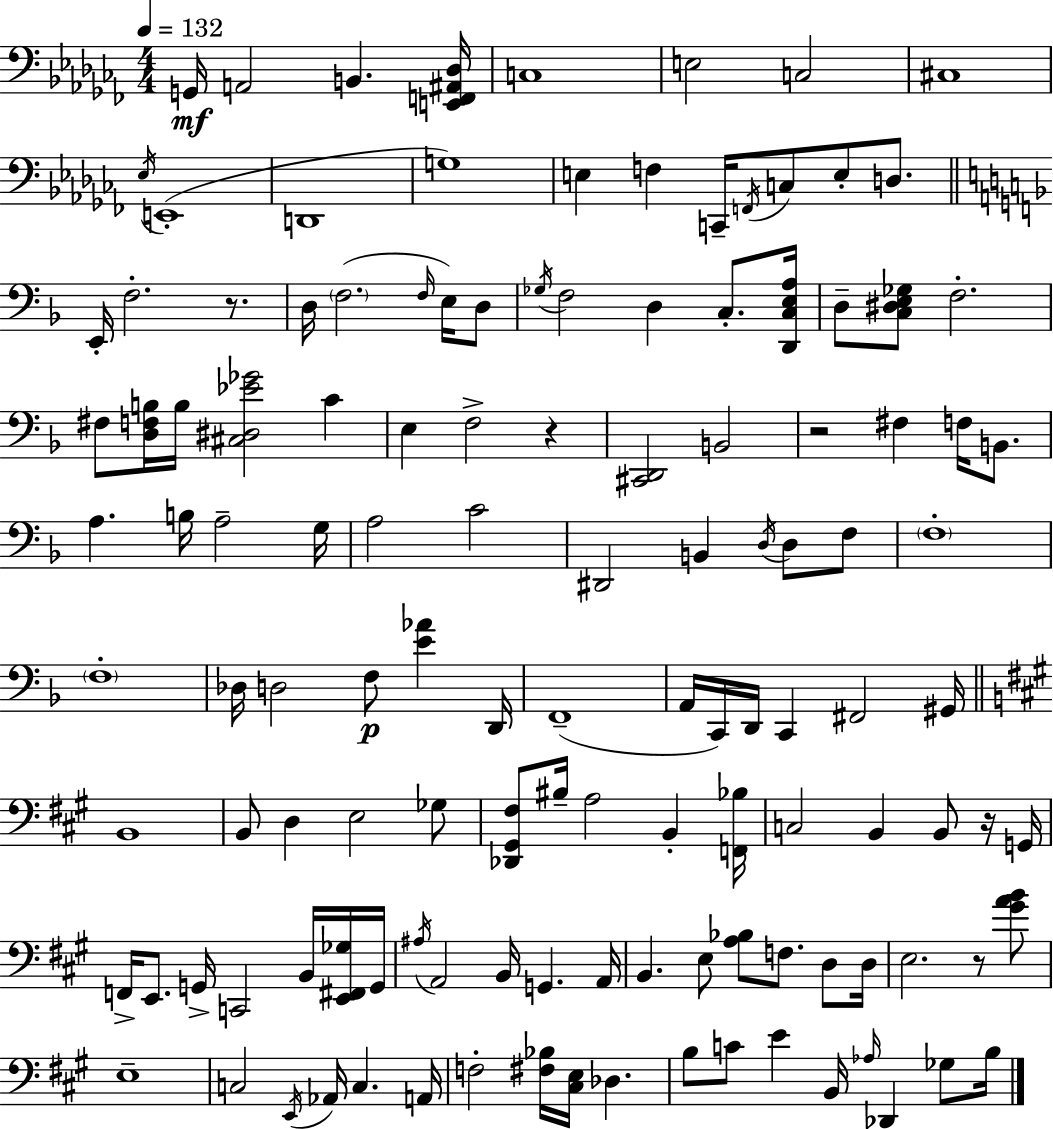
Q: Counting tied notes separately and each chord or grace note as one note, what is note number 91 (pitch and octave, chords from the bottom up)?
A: [E2,F#2,Gb3]